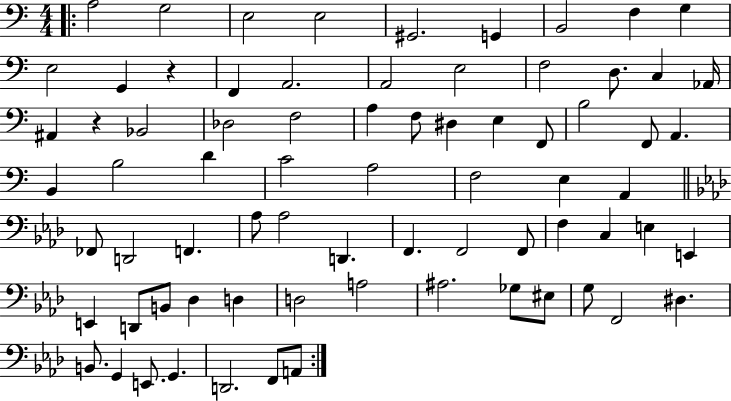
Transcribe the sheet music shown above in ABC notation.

X:1
T:
M:4/4
L:1/8
K:C clef=bass
|: A,4 G,4 | E,4 E,4 | ^G,,6 =G,,2 | B,,4 F,2 G,2 |
E,4 G,,2 z2 | F,,2 A,,6 | A,,4 E,4 | F,4 D,3/2 C,2 _A,,/2 |
^A,,2 z2 _B,,4 | _D,4 F,4 | A,2 F, ^D,2 E,2 F,, | B,4 F,, A,,3 |
B,,2 B,4 D2 | C4 A,4 | F,4 E,2 A,,2 ||
K:Fm clef=bass
_F,, =D,,4 =F,,3 | A, A,4 =D,,3 | F,,3 F,,4 F,, | F,2 C,2 =E,2 =E,,2 |
=E,,2 =D,, =B,, _D,2 =D,2 | =D,4 =A,4 | ^A,6 _G, ^E, | G, F,,4 ^D,3 |
=B,,3/2 G,,2 =E,,3/2 G,,3 | =D,,6 F,, =A,, :|